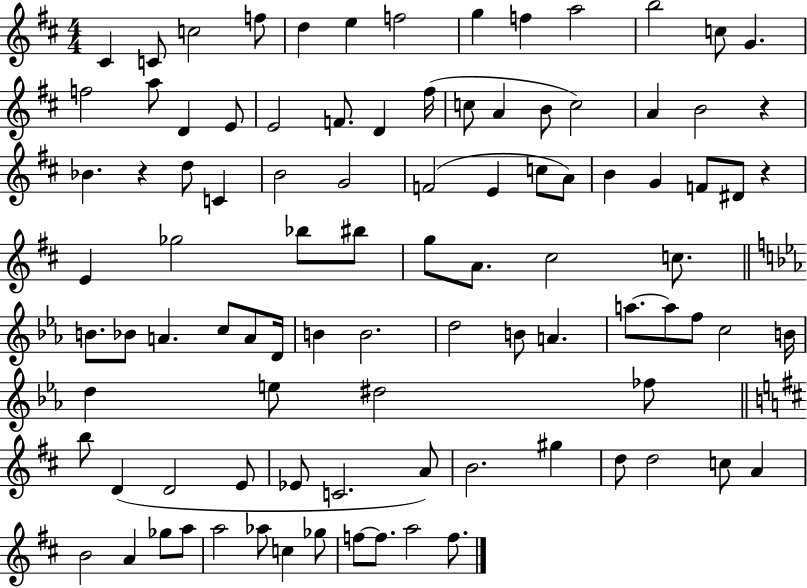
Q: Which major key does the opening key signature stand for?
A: D major